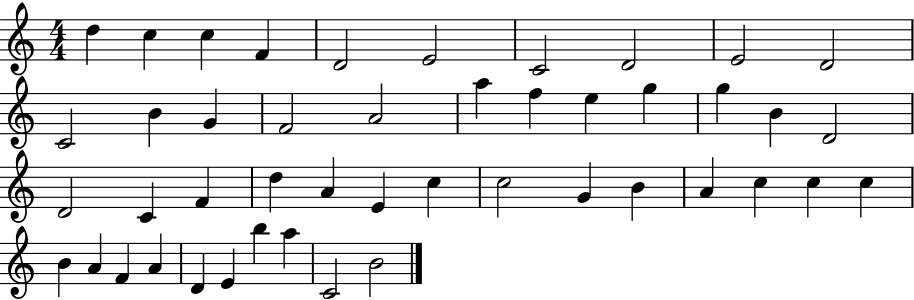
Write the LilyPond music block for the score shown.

{
  \clef treble
  \numericTimeSignature
  \time 4/4
  \key c \major
  d''4 c''4 c''4 f'4 | d'2 e'2 | c'2 d'2 | e'2 d'2 | \break c'2 b'4 g'4 | f'2 a'2 | a''4 f''4 e''4 g''4 | g''4 b'4 d'2 | \break d'2 c'4 f'4 | d''4 a'4 e'4 c''4 | c''2 g'4 b'4 | a'4 c''4 c''4 c''4 | \break b'4 a'4 f'4 a'4 | d'4 e'4 b''4 a''4 | c'2 b'2 | \bar "|."
}